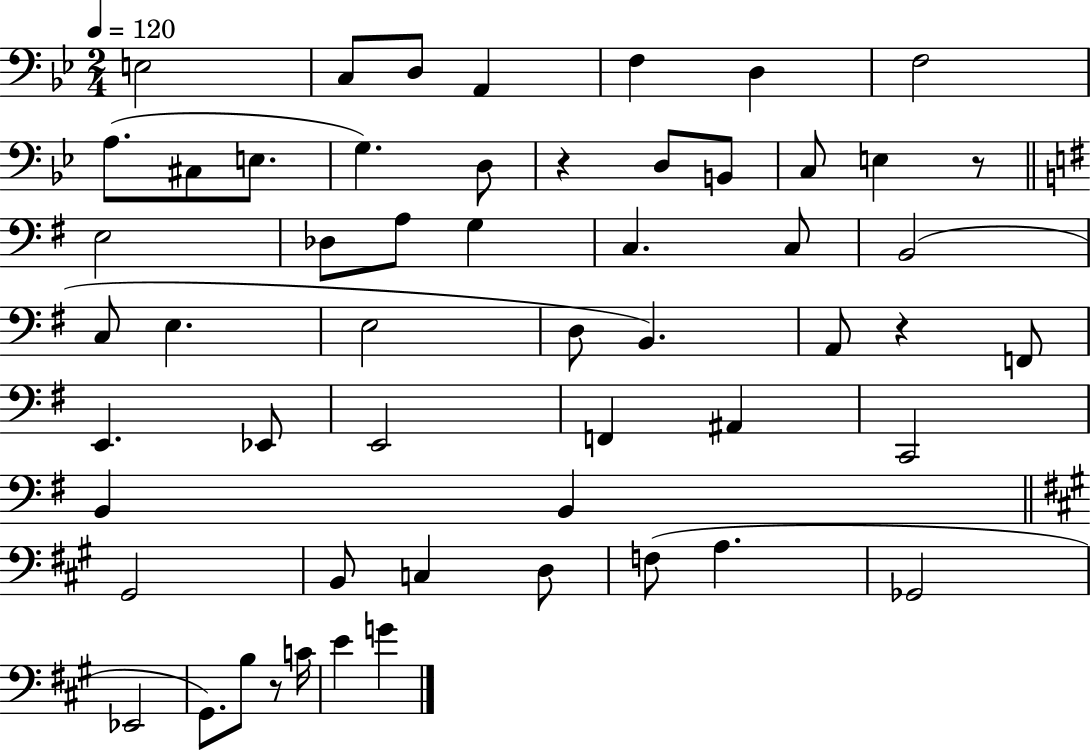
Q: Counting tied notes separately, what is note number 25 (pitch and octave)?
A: E3